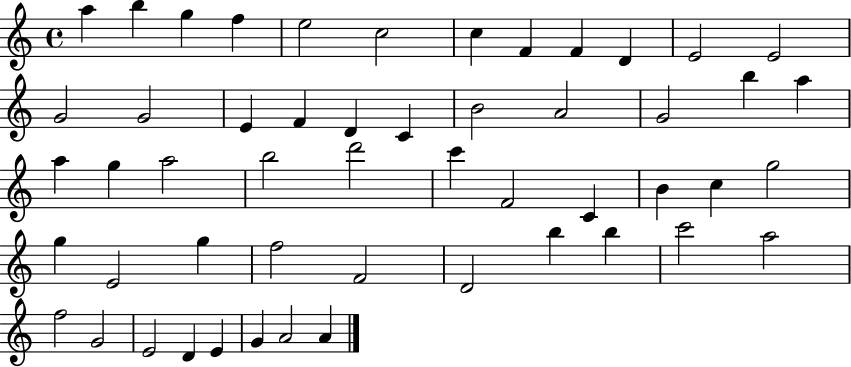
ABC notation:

X:1
T:
M:C
L:1/8
K:C
a2 b2 g2 f2 | e4 c4 | c2 F2 F2 D2 | E4 E4 |
G4 G4 | E2 F2 D2 C2 | B4 A4 | G4 b2 a2 |
a2 g2 a4 | b4 d'4 | c'2 F4 C2 | B2 c2 g4 |
g2 E4 g2 | f4 F4 | D4 b2 b2 | c'4 a4 |
f4 G4 | E4 D2 E2 | G2 A4 A2 |]